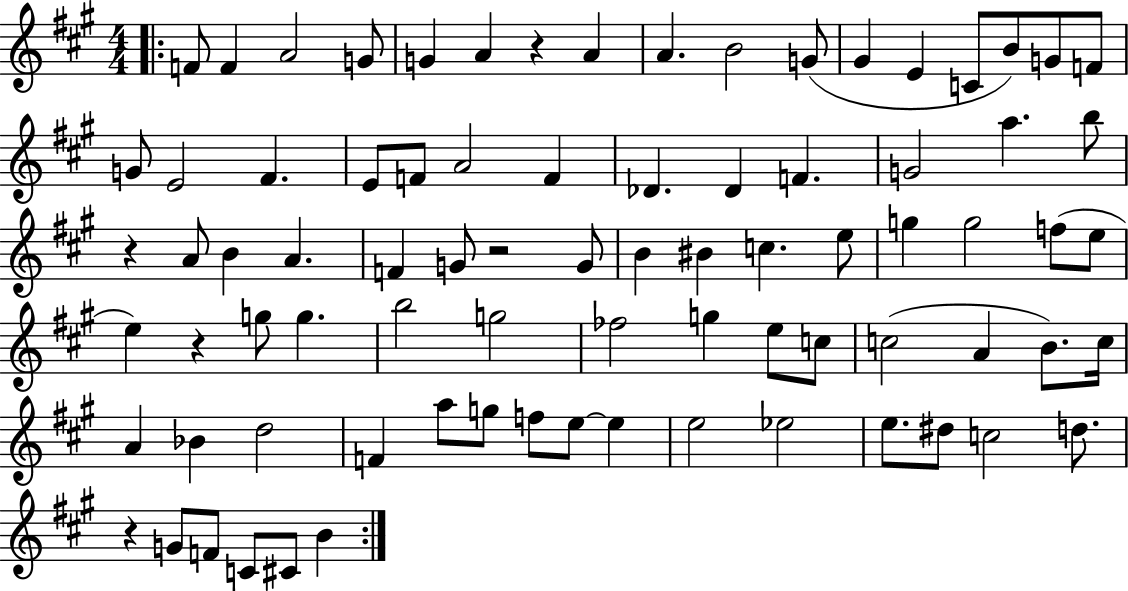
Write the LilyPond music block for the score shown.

{
  \clef treble
  \numericTimeSignature
  \time 4/4
  \key a \major
  \repeat volta 2 { \bar ".|:" f'8 f'4 a'2 g'8 | g'4 a'4 r4 a'4 | a'4. b'2 g'8( | gis'4 e'4 c'8 b'8) g'8 f'8 | \break g'8 e'2 fis'4. | e'8 f'8 a'2 f'4 | des'4. des'4 f'4. | g'2 a''4. b''8 | \break r4 a'8 b'4 a'4. | f'4 g'8 r2 g'8 | b'4 bis'4 c''4. e''8 | g''4 g''2 f''8( e''8 | \break e''4) r4 g''8 g''4. | b''2 g''2 | fes''2 g''4 e''8 c''8 | c''2( a'4 b'8.) c''16 | \break a'4 bes'4 d''2 | f'4 a''8 g''8 f''8 e''8~ e''4 | e''2 ees''2 | e''8. dis''8 c''2 d''8. | \break r4 g'8 f'8 c'8 cis'8 b'4 | }
}